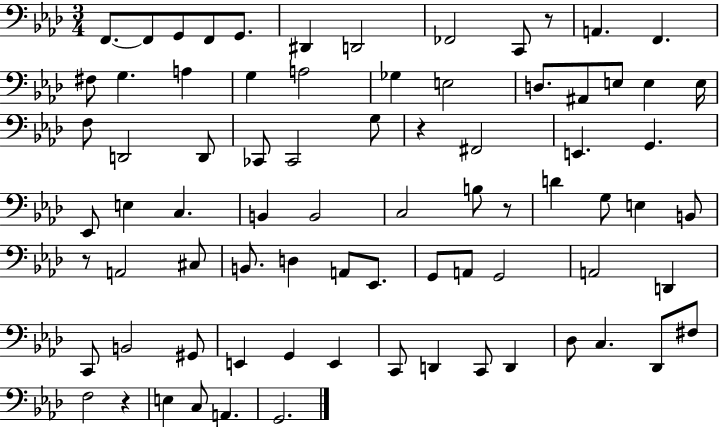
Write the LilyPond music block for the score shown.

{
  \clef bass
  \numericTimeSignature
  \time 3/4
  \key aes \major
  f,8.~ f,8 g,8 f,8 g,8. | dis,4 d,2 | fes,2 c,8 r8 | a,4. f,4. | \break fis8 g4. a4 | g4 a2 | ges4 e2 | d8. ais,8 e8 e4 e16 | \break f8 d,2 d,8 | ces,8 ces,2 g8 | r4 fis,2 | e,4. g,4. | \break ees,8 e4 c4. | b,4 b,2 | c2 b8 r8 | d'4 g8 e4 b,8 | \break r8 a,2 cis8 | b,8. d4 a,8 ees,8. | g,8 a,8 g,2 | a,2 d,4 | \break c,8 b,2 gis,8 | e,4 g,4 e,4 | c,8 d,4 c,8 d,4 | des8 c4. des,8 fis8 | \break f2 r4 | e4 c8 a,4. | g,2. | \bar "|."
}